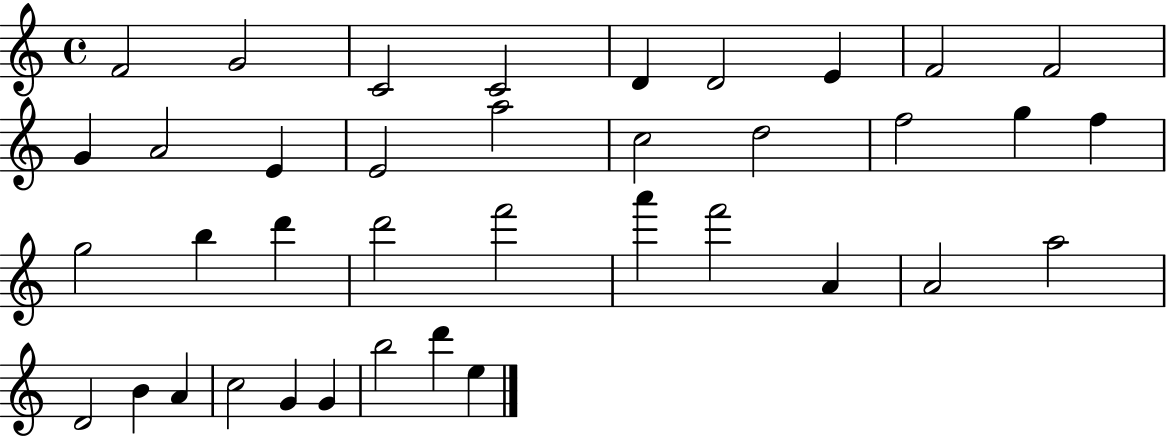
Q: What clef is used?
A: treble